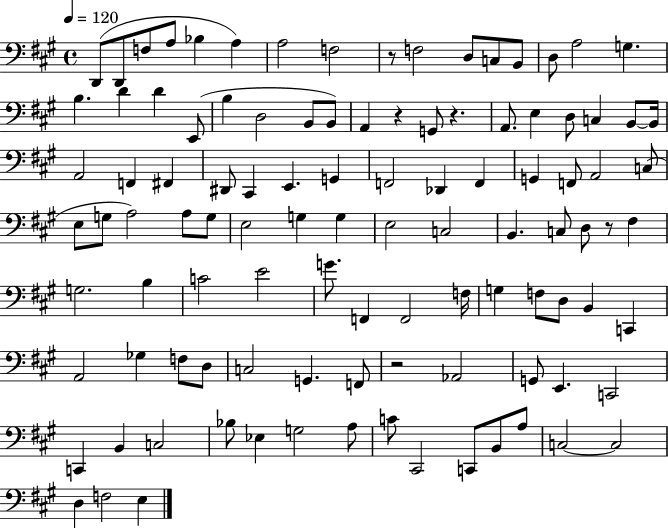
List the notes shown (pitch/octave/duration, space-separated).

D2/e D2/e F3/e A3/e Bb3/q A3/q A3/h F3/h R/e F3/h D3/e C3/e B2/e D3/e A3/h G3/q. B3/q. D4/q D4/q E2/e B3/q D3/h B2/e B2/e A2/q R/q G2/e R/q. A2/e. E3/q D3/e C3/q B2/e B2/s A2/h F2/q F#2/q D#2/e C#2/q E2/q. G2/q F2/h Db2/q F2/q G2/q F2/e A2/h C3/e E3/e G3/e A3/h A3/e G3/e E3/h G3/q G3/q E3/h C3/h B2/q. C3/e D3/e R/e F#3/q G3/h. B3/q C4/h E4/h G4/e. F2/q F2/h F3/s G3/q F3/e D3/e B2/q C2/q A2/h Gb3/q F3/e D3/e C3/h G2/q. F2/e R/h Ab2/h G2/e E2/q. C2/h C2/q B2/q C3/h Bb3/e Eb3/q G3/h A3/e C4/e C#2/h C2/e B2/e A3/e C3/h C3/h D3/q F3/h E3/q